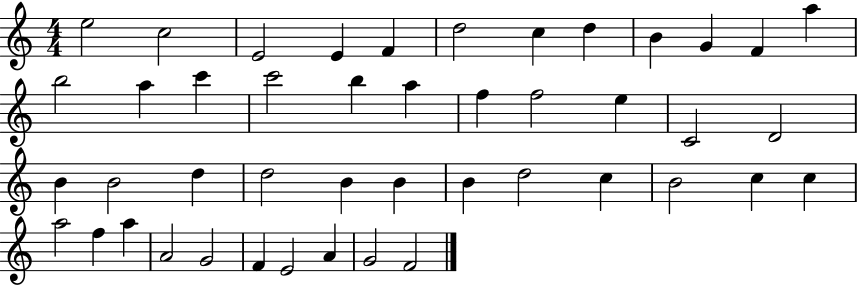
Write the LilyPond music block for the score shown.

{
  \clef treble
  \numericTimeSignature
  \time 4/4
  \key c \major
  e''2 c''2 | e'2 e'4 f'4 | d''2 c''4 d''4 | b'4 g'4 f'4 a''4 | \break b''2 a''4 c'''4 | c'''2 b''4 a''4 | f''4 f''2 e''4 | c'2 d'2 | \break b'4 b'2 d''4 | d''2 b'4 b'4 | b'4 d''2 c''4 | b'2 c''4 c''4 | \break a''2 f''4 a''4 | a'2 g'2 | f'4 e'2 a'4 | g'2 f'2 | \break \bar "|."
}